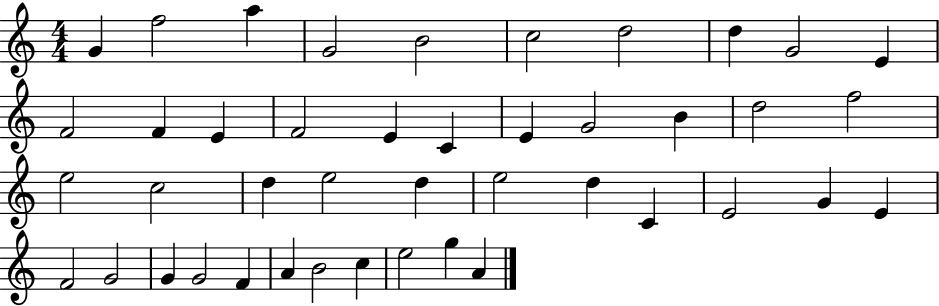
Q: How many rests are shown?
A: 0